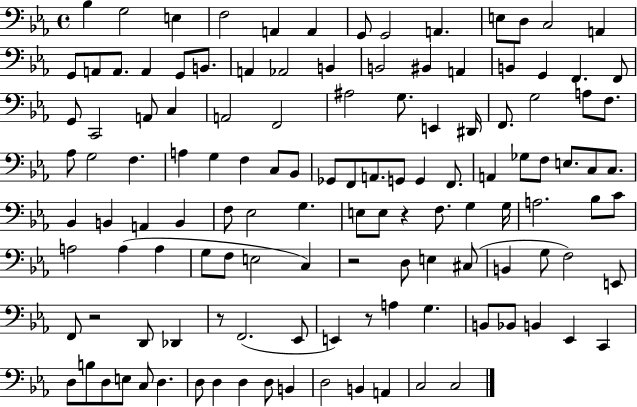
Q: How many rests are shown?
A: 5